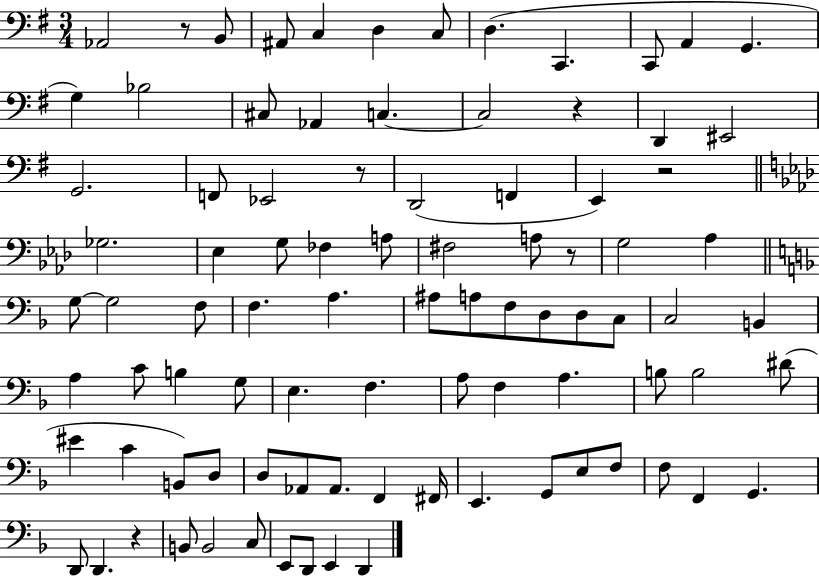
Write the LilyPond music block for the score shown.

{
  \clef bass
  \numericTimeSignature
  \time 3/4
  \key g \major
  aes,2 r8 b,8 | ais,8 c4 d4 c8 | d4.( c,4. | c,8 a,4 g,4. | \break g4) bes2 | cis8 aes,4 c4.~ | c2 r4 | d,4 eis,2 | \break g,2. | f,8 ees,2 r8 | d,2( f,4 | e,4) r2 | \break \bar "||" \break \key aes \major ges2. | ees4 g8 fes4 a8 | fis2 a8 r8 | g2 aes4 | \break \bar "||" \break \key f \major g8~ g2 f8 | f4. a4. | ais8 a8 f8 d8 d8 c8 | c2 b,4 | \break a4 c'8 b4 g8 | e4. f4. | a8 f4 a4. | b8 b2 dis'8( | \break eis'4 c'4 b,8) d8 | d8 aes,8 aes,8. f,4 fis,16 | e,4. g,8 e8 f8 | f8 f,4 g,4. | \break d,8 d,4. r4 | b,8 b,2 c8 | e,8 d,8 e,4 d,4 | \bar "|."
}